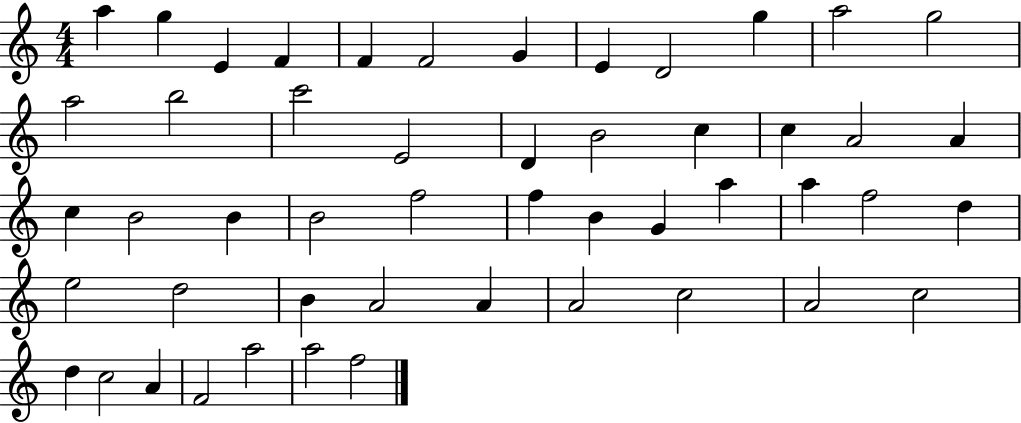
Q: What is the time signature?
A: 4/4